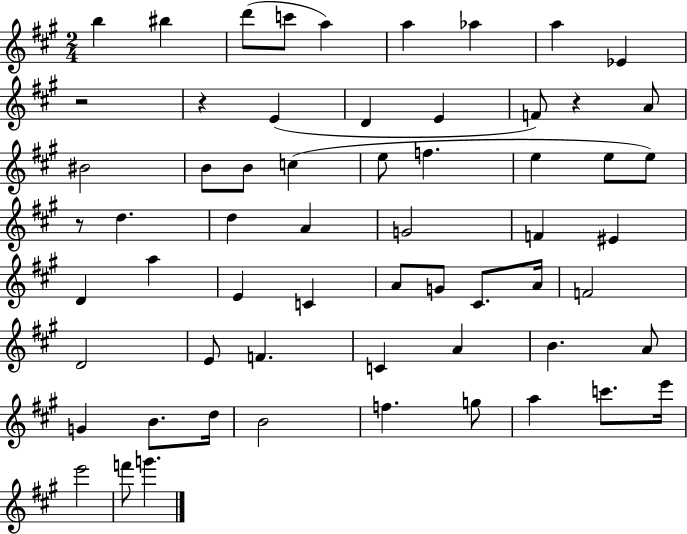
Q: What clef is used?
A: treble